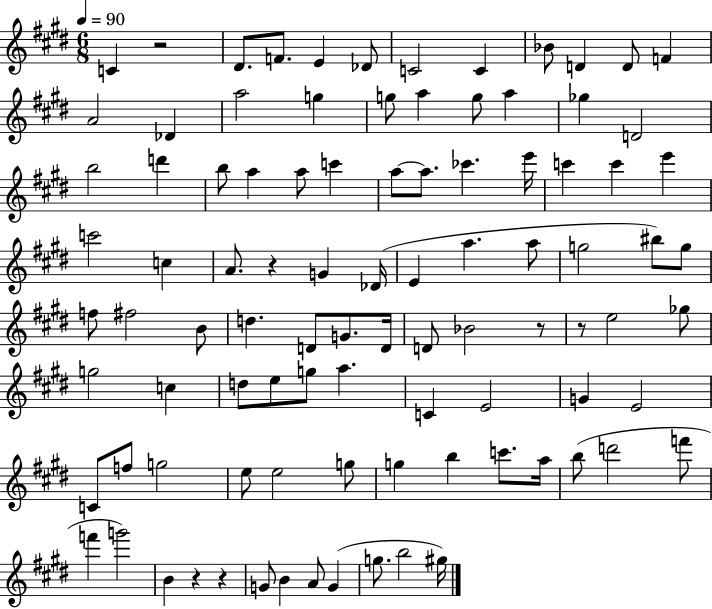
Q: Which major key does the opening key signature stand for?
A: E major